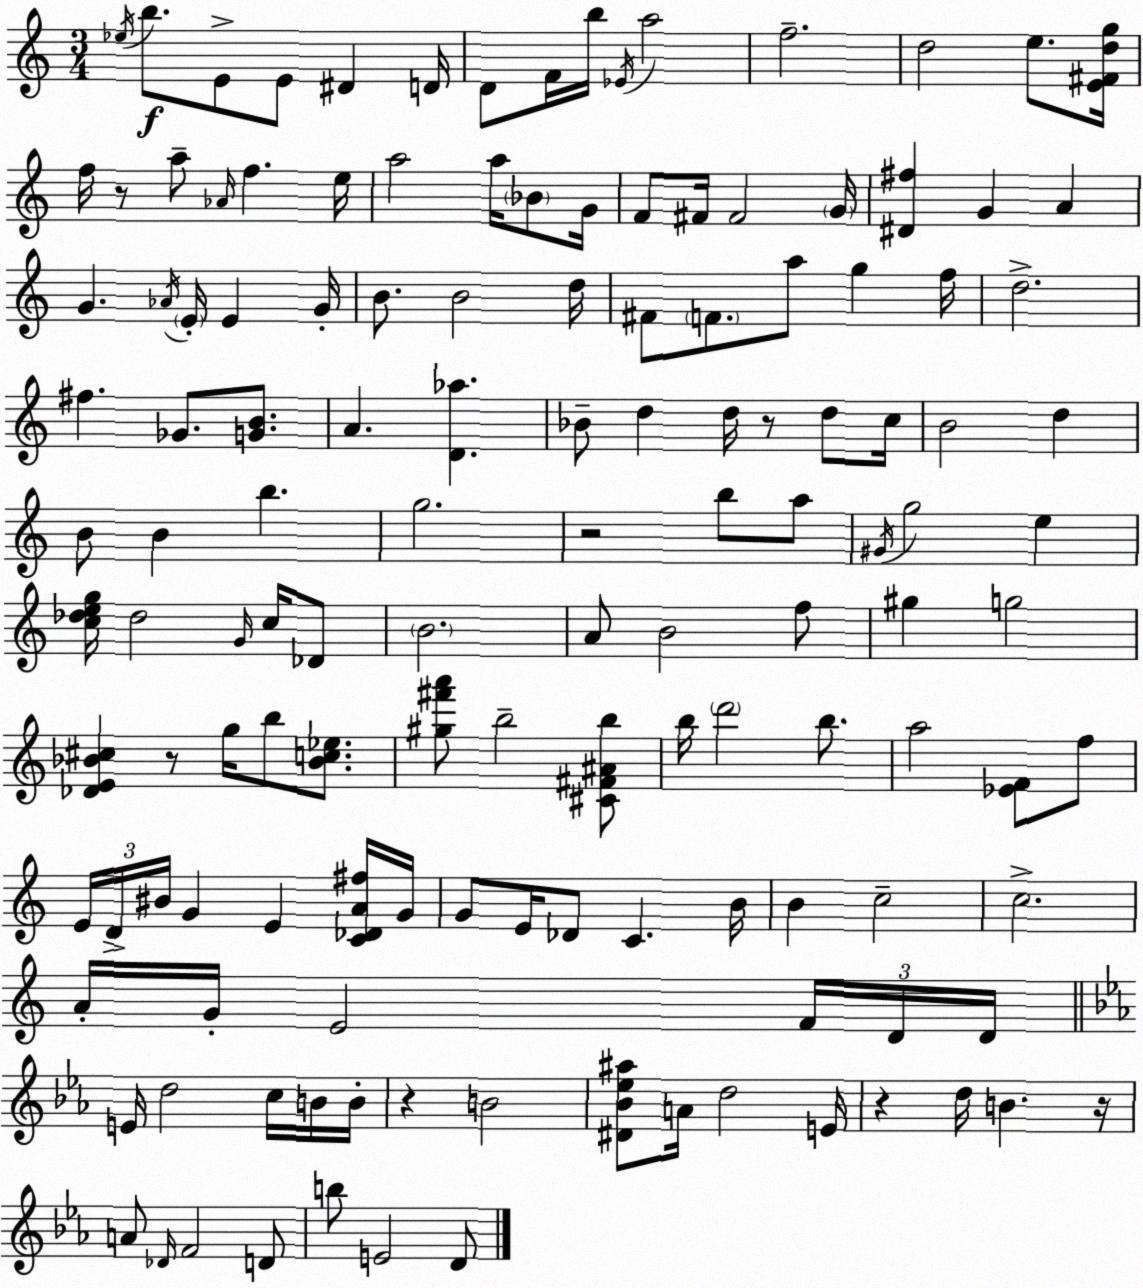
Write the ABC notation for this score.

X:1
T:
M:3/4
L:1/8
K:Am
{/_e/2} !f!b3/2 !accent!=E =E ^D2 =D/2 | D F/2 b/2 {/_E/2} a4 | !tenuto!f6 | d4 e3/2 [E^Fdg]/2 |
f/2 z !tenuto!a {_A/2} f3 e/2 | a4 a/2 _B G/2 | F ^F/2 ^F4 G/2 | [^D^f]2 G2 A2 |
G3 {/_A/2} .E/2 E2 .G/2 | B3/2 B4 d/2 | ^F =F3/2 a g2 =f/2 | !accent!d6 |
^f3 _G3/2 [=GB]3/2 | A3 [D_a]3 | !tenuto!_B d2 d/2 z d c/2 | B4 d2 |
B B2 b3 | g6 | z4 b a | {/^G/2} =g4 e2 |
[c_deg]/2 _d4 {G/2} c/2 _D | B6 | A B4 f | ^g2 =g4 |
[_DE_B^c]2 z g/2 =b [_B=c_e]3/2 | [^g^f'a'] !tenuto!b4 [^C^F^Ab] | b/2 d'4 b3/2 | a4 [_EF] f |
(3E/2 !accent!D/2 ^B/2 G2 E2 [C_DA^f]/2 G/2 | G E/2 _D C3 B/2 | B2 !tenuto!c4 | !accent!c6 |
.A/2 .G/2 E4 (3F/2 D/2 D/2 ||
K:Eb
=E/2 d4 c/2 =B/2 .=B/2 | z2 =B4 | [^DBe^a] =A/2 =d4 =E/2 | z2 d/2 =B3 z/2 |
=A {_D/2} F4 =D | =b =E4 D |]